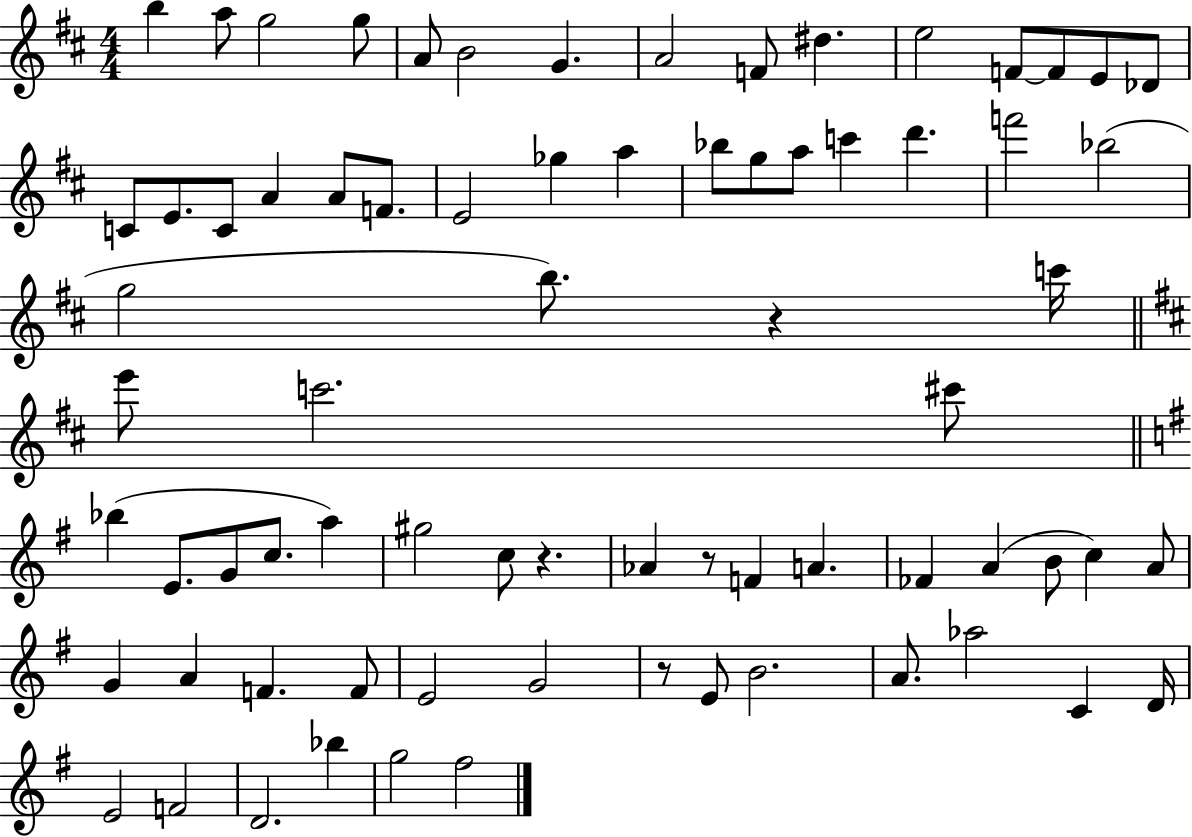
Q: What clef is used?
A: treble